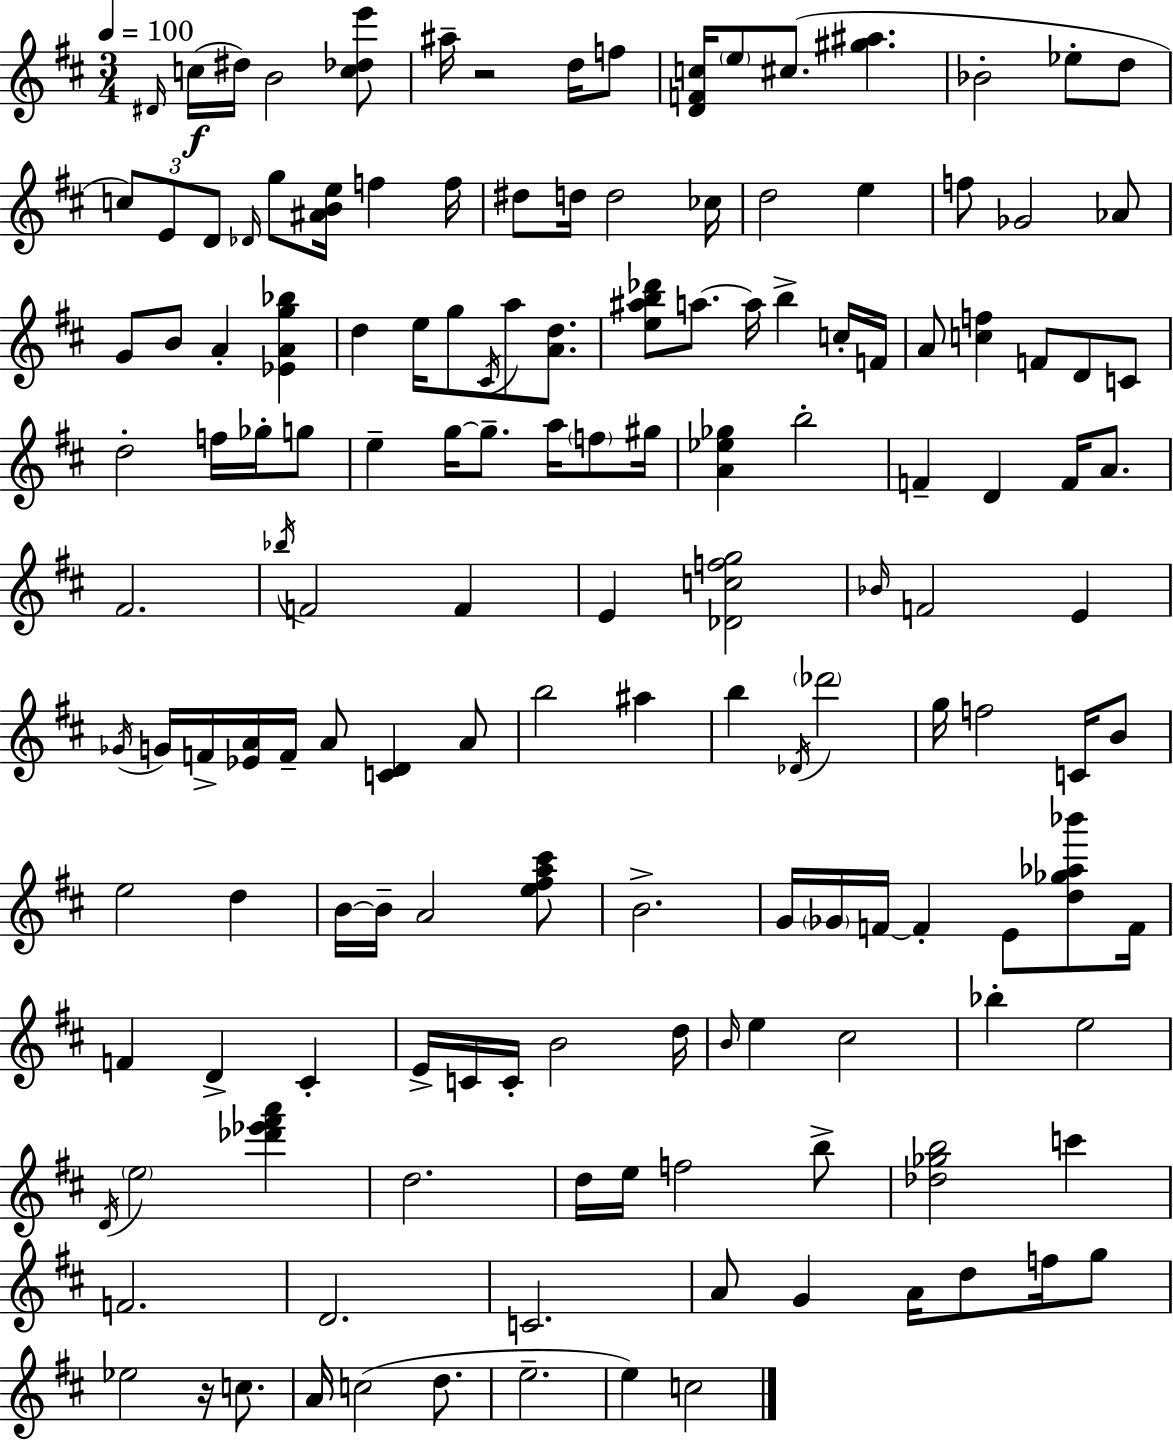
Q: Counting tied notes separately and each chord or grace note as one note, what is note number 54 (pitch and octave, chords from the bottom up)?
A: D5